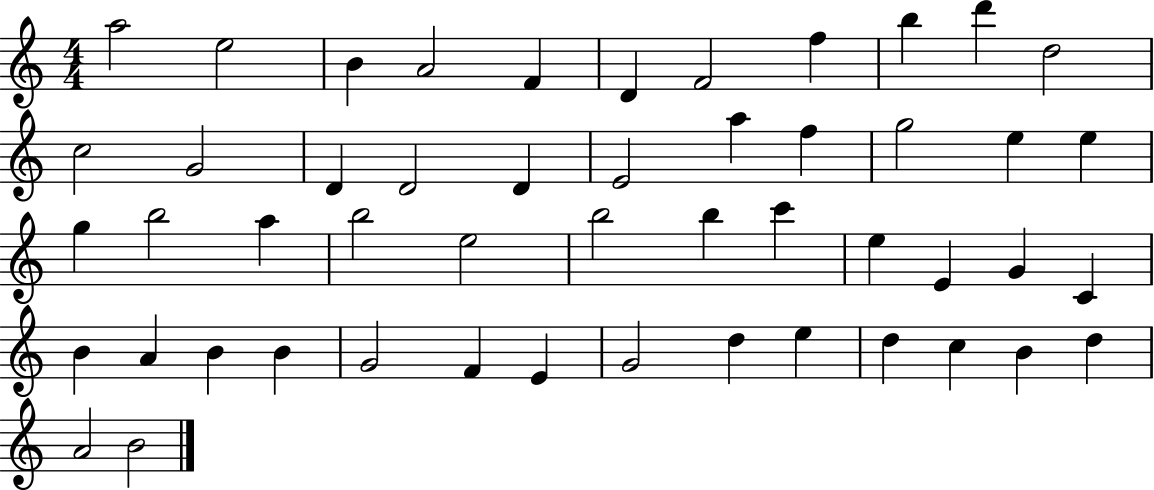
{
  \clef treble
  \numericTimeSignature
  \time 4/4
  \key c \major
  a''2 e''2 | b'4 a'2 f'4 | d'4 f'2 f''4 | b''4 d'''4 d''2 | \break c''2 g'2 | d'4 d'2 d'4 | e'2 a''4 f''4 | g''2 e''4 e''4 | \break g''4 b''2 a''4 | b''2 e''2 | b''2 b''4 c'''4 | e''4 e'4 g'4 c'4 | \break b'4 a'4 b'4 b'4 | g'2 f'4 e'4 | g'2 d''4 e''4 | d''4 c''4 b'4 d''4 | \break a'2 b'2 | \bar "|."
}